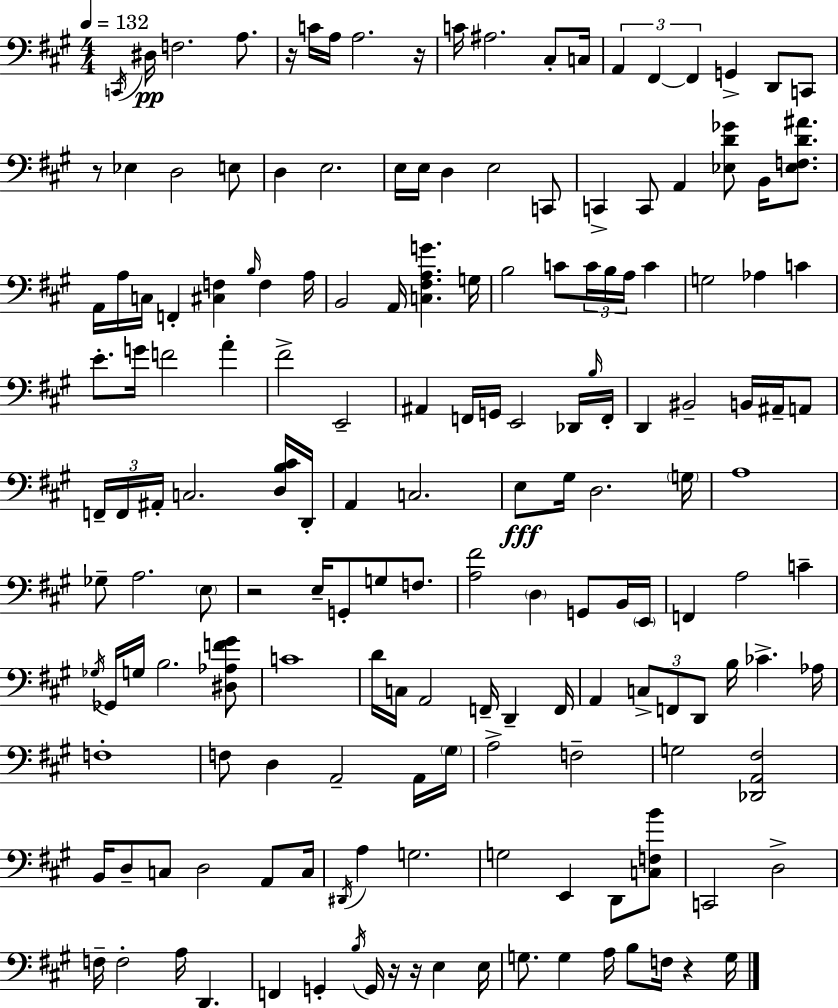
X:1
T:
M:4/4
L:1/8
Q:1/4=132
K:A clef=bass
{/=C,,/2} !pp!^D,/2 =F,6 A,3/2 | z/2 =C/2 A,/2 A,6 z/2 | =C/2 ^A,6 .^C, =C,/2 | (3A,,2 F,,2- F,,2 !accent!=G,,2 D,, =C,, |
z _E,2 D,4 =E, | D,2 E,6 | E,/2 E,/2 D,2 E,4 =C,, | !accent!=C,,2 =C,, A,,2 [_E,D_G] B,,/2 [_E,=F,D^A]3/2 |
A,,/2 A,/2 =C,/2 .=F,,2 [^C,=F,]2 {B,/2} =F,2 A,/2 | B,,4 A,,/2 [=C,F,A,=G]3 =G,/2 | B,4 =C (3=C/2 B,/2 A,/2 =C2 | =G,4 _A,2 =C2 |
.E3/2 =G/2 =F4 .A2 | !accent!F4 !tenuto!E,,4 | ^A,,2 =F,,/2 =G,,/2 E,,4 _D,,/2 {B,/2} .=F,,/2 | D,,2 !tenuto!^B,,4 =B,,/2 !tenuto!^A,,/2 =A,, |
(3!tenuto!=F,,/2 =F,,/2 .^A,,/2 =C,6 [D,B,^C]/2 .D,,/2 | A,,2 =C,6 | !fff!E, G,/2 D,6 =G,/2 | A,8 |
!tenuto!_G, A,6 E, | z4 !tenuto!E,/2 .=G,, =G, =F,3/2 | [A,F]4 D,2 =G,, B,,/2 E,,/2 | =F,,2 A,4 !tenuto!=C2 |
{/_G,/2} _G,,/2 =G,/2 B,6 [^D,_A,=F^G] | =C8 | D/2 =C,/2 A,,4 !tenuto!=F,,/2 !tenuto!D,,2 =F,,/2 | A,,2 (3!accent!=C, =F,, D,, B,/2 !accent!_C3 _A,/2 |
.=F,8 | =F, D,2 !tenuto!A,,4 A,,/2 G,/2 | !accent!A,4 !tenuto!=F,4 | =G,4 [_D,,A,,F,]4 |
B,,/2 !tenuto!D, =C, D,4 A,, =C,/2 | {/^D,,/2} A,2 =G,6 | =G,4 E,,2 D,, [=C,=F,B] | =C,,4 !accent!D,4 |
!tenuto!=F,/2 .=F,4 A,/2 D,,3 | =F,,2 .=G,,2 {/B,/2} =G,,/2 z/2 z/2 E,2 E,/2 | =G,3/2 =G,2 A,/2 B, =F,/2 z2 =G,/2 |]